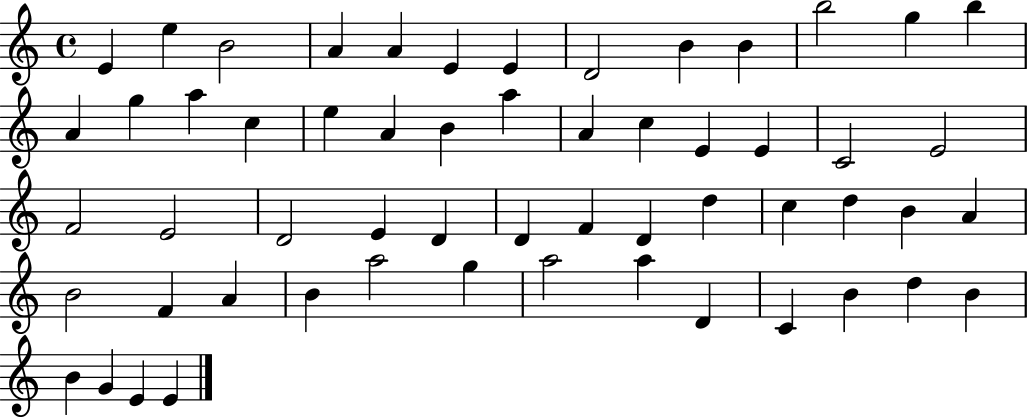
E4/q E5/q B4/h A4/q A4/q E4/q E4/q D4/h B4/q B4/q B5/h G5/q B5/q A4/q G5/q A5/q C5/q E5/q A4/q B4/q A5/q A4/q C5/q E4/q E4/q C4/h E4/h F4/h E4/h D4/h E4/q D4/q D4/q F4/q D4/q D5/q C5/q D5/q B4/q A4/q B4/h F4/q A4/q B4/q A5/h G5/q A5/h A5/q D4/q C4/q B4/q D5/q B4/q B4/q G4/q E4/q E4/q